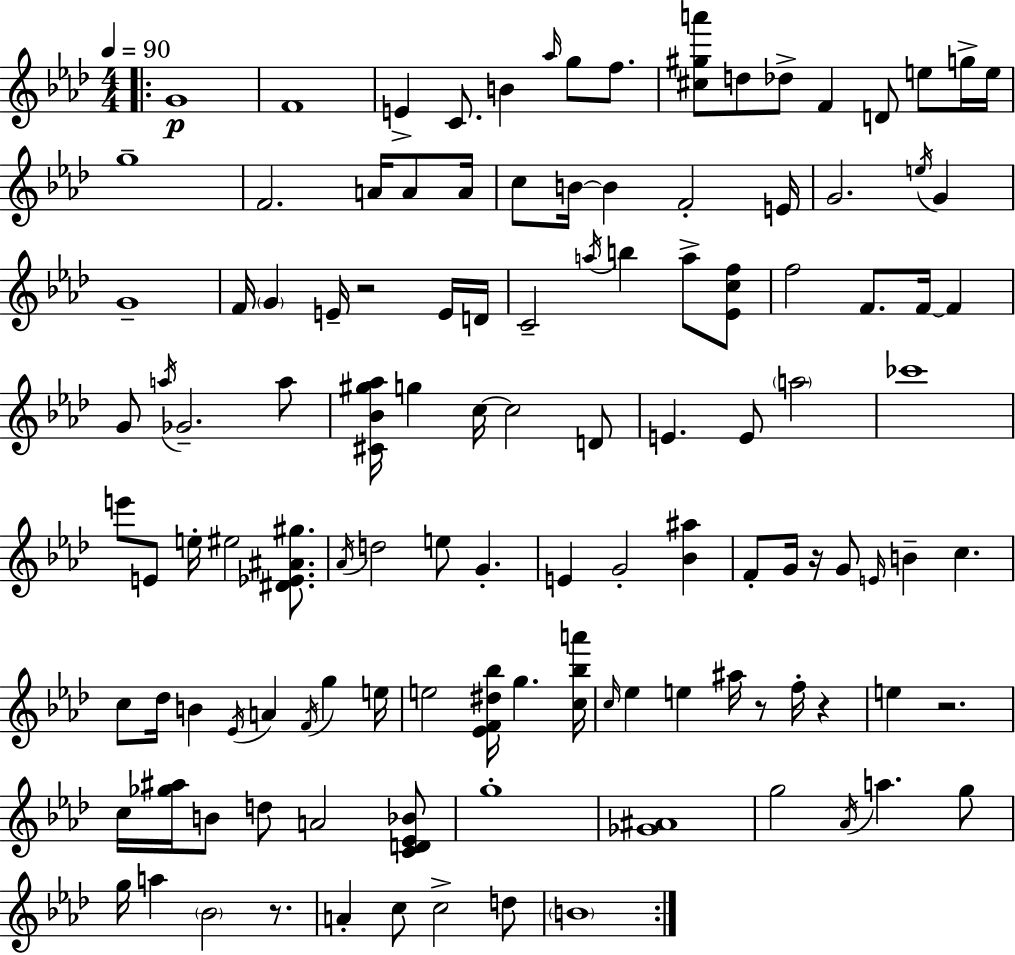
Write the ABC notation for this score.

X:1
T:
M:4/4
L:1/8
Q:1/4=90
K:Fm
|: !p!G8 | F8 | !accent!=E2 C3/2 =B2 {a/2} g f3/2 | [^c^g=a'] =d !accent!_d F2 =D =e !accent!=g/2 =e/2 |
!tenuto!g8 | F6 =A/2 =A =A/2 | c =B/2- =B2 .F4 =E/2 | G6 {/=e/2} G2 |
!tenuto!G8 | F/2 G2 !tenuto!=E/2 z4 =E/2 =D/2 | !tenuto!C4 {/=a/2} =b2 !accent!=a [Ecf] | f4 F3/2 F/2- F2 |
G {/=a/2} !tenuto!_G6 =a | [^CB^ga]/2 =g2 =c/2- =c4 =D | =E3 =E =a4 | _c'8 |
=e' =E .=e/2 ^e4 [^D_E^A^g]3/2 | {/A/2} =d4 =e .G3 | =E2 .G4 [B^a]2 | .F G/2 z/2 G {=E/2} !tenuto!=B2 c3 |
c d/2 =B2 {/E/2} =A2 {/F/2} g2 =e/2 | =e4 [_EF^db]/2 g3 [cb=a']/2 | {c/2} e2 =e2 ^a/2 z .f/2 z2 | =e2 z6 |
c/2 [_g^a]/2 =B =d =A4 [C=DE_B] | .g8 | [_G^A]8 | g4 {/A/2} =a3 g |
g/2 =a2 B4 z3/2 | .=A2 c !accent!c4 =d | =B8 :|